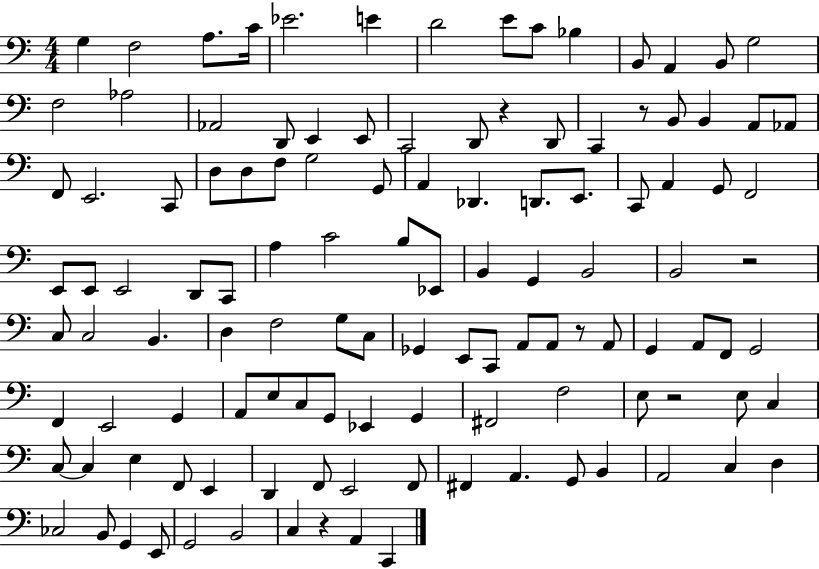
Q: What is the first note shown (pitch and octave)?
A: G3